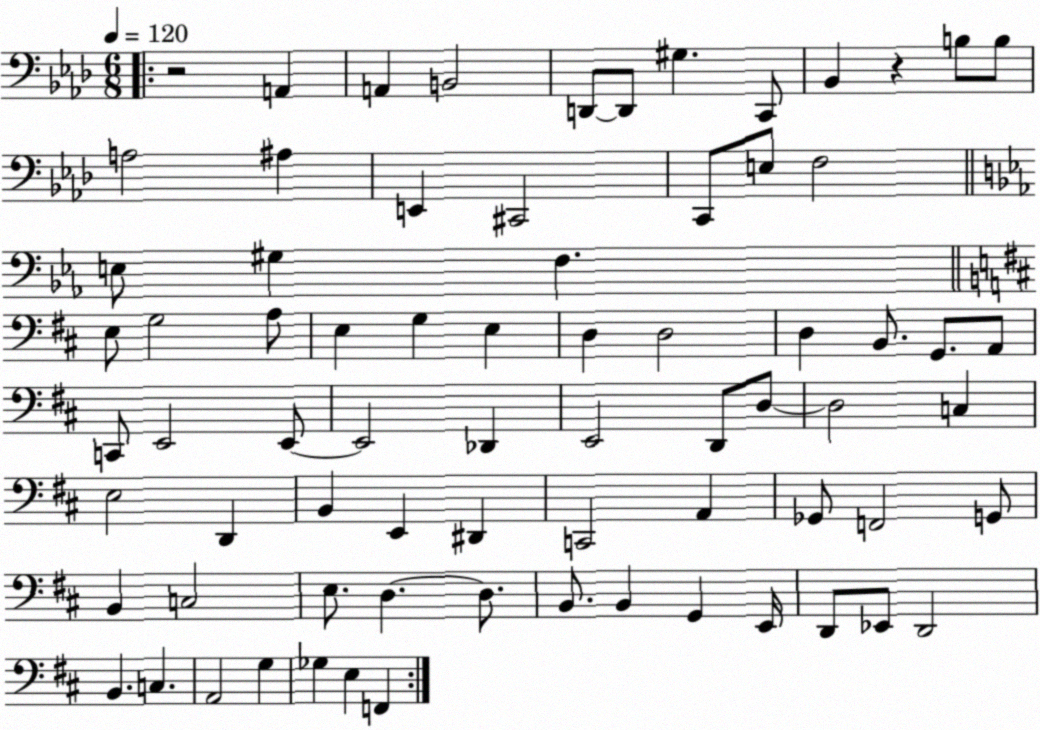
X:1
T:
M:6/8
L:1/8
Q:1/4=120
K:Ab clef=bass
|: z4 =A,,2 | =A,,2 =B,,4 | =D,,- =D,, ^G,3 C,, | B,,2 z2 =B, =B, |
=A,4 ^A,2 | =E,,2 ^C,,4 | C,, =E, F,4 ||
K:Eb clef=bass
=E, ^G,2 F,3 ||
K:D clef=bass
E, G,4 A, | E,2 G,2 E,2 | D,2 D,4 | D,2 B,,3/2 G,,3/2 A,, |
=C,, E,,4 E,,- | E,,4 _D,,2 | E,,4 D,, D,- | D,4 =C,2 |
E,4 D,,2 | B,,2 E,,2 ^D,,2 | =C,,4 A,,2 | _G,, =F,,4 =G,, |
B,,2 =C,4 | E,3/2 D,3- D,3/2 | B,,3/2 B,,2 G,,2 E,,/2 | D,, _E,, D,,4 |
B,,3 =C,3 | A,,4 G,2 | _G,2 E,2 =F,,2 :|